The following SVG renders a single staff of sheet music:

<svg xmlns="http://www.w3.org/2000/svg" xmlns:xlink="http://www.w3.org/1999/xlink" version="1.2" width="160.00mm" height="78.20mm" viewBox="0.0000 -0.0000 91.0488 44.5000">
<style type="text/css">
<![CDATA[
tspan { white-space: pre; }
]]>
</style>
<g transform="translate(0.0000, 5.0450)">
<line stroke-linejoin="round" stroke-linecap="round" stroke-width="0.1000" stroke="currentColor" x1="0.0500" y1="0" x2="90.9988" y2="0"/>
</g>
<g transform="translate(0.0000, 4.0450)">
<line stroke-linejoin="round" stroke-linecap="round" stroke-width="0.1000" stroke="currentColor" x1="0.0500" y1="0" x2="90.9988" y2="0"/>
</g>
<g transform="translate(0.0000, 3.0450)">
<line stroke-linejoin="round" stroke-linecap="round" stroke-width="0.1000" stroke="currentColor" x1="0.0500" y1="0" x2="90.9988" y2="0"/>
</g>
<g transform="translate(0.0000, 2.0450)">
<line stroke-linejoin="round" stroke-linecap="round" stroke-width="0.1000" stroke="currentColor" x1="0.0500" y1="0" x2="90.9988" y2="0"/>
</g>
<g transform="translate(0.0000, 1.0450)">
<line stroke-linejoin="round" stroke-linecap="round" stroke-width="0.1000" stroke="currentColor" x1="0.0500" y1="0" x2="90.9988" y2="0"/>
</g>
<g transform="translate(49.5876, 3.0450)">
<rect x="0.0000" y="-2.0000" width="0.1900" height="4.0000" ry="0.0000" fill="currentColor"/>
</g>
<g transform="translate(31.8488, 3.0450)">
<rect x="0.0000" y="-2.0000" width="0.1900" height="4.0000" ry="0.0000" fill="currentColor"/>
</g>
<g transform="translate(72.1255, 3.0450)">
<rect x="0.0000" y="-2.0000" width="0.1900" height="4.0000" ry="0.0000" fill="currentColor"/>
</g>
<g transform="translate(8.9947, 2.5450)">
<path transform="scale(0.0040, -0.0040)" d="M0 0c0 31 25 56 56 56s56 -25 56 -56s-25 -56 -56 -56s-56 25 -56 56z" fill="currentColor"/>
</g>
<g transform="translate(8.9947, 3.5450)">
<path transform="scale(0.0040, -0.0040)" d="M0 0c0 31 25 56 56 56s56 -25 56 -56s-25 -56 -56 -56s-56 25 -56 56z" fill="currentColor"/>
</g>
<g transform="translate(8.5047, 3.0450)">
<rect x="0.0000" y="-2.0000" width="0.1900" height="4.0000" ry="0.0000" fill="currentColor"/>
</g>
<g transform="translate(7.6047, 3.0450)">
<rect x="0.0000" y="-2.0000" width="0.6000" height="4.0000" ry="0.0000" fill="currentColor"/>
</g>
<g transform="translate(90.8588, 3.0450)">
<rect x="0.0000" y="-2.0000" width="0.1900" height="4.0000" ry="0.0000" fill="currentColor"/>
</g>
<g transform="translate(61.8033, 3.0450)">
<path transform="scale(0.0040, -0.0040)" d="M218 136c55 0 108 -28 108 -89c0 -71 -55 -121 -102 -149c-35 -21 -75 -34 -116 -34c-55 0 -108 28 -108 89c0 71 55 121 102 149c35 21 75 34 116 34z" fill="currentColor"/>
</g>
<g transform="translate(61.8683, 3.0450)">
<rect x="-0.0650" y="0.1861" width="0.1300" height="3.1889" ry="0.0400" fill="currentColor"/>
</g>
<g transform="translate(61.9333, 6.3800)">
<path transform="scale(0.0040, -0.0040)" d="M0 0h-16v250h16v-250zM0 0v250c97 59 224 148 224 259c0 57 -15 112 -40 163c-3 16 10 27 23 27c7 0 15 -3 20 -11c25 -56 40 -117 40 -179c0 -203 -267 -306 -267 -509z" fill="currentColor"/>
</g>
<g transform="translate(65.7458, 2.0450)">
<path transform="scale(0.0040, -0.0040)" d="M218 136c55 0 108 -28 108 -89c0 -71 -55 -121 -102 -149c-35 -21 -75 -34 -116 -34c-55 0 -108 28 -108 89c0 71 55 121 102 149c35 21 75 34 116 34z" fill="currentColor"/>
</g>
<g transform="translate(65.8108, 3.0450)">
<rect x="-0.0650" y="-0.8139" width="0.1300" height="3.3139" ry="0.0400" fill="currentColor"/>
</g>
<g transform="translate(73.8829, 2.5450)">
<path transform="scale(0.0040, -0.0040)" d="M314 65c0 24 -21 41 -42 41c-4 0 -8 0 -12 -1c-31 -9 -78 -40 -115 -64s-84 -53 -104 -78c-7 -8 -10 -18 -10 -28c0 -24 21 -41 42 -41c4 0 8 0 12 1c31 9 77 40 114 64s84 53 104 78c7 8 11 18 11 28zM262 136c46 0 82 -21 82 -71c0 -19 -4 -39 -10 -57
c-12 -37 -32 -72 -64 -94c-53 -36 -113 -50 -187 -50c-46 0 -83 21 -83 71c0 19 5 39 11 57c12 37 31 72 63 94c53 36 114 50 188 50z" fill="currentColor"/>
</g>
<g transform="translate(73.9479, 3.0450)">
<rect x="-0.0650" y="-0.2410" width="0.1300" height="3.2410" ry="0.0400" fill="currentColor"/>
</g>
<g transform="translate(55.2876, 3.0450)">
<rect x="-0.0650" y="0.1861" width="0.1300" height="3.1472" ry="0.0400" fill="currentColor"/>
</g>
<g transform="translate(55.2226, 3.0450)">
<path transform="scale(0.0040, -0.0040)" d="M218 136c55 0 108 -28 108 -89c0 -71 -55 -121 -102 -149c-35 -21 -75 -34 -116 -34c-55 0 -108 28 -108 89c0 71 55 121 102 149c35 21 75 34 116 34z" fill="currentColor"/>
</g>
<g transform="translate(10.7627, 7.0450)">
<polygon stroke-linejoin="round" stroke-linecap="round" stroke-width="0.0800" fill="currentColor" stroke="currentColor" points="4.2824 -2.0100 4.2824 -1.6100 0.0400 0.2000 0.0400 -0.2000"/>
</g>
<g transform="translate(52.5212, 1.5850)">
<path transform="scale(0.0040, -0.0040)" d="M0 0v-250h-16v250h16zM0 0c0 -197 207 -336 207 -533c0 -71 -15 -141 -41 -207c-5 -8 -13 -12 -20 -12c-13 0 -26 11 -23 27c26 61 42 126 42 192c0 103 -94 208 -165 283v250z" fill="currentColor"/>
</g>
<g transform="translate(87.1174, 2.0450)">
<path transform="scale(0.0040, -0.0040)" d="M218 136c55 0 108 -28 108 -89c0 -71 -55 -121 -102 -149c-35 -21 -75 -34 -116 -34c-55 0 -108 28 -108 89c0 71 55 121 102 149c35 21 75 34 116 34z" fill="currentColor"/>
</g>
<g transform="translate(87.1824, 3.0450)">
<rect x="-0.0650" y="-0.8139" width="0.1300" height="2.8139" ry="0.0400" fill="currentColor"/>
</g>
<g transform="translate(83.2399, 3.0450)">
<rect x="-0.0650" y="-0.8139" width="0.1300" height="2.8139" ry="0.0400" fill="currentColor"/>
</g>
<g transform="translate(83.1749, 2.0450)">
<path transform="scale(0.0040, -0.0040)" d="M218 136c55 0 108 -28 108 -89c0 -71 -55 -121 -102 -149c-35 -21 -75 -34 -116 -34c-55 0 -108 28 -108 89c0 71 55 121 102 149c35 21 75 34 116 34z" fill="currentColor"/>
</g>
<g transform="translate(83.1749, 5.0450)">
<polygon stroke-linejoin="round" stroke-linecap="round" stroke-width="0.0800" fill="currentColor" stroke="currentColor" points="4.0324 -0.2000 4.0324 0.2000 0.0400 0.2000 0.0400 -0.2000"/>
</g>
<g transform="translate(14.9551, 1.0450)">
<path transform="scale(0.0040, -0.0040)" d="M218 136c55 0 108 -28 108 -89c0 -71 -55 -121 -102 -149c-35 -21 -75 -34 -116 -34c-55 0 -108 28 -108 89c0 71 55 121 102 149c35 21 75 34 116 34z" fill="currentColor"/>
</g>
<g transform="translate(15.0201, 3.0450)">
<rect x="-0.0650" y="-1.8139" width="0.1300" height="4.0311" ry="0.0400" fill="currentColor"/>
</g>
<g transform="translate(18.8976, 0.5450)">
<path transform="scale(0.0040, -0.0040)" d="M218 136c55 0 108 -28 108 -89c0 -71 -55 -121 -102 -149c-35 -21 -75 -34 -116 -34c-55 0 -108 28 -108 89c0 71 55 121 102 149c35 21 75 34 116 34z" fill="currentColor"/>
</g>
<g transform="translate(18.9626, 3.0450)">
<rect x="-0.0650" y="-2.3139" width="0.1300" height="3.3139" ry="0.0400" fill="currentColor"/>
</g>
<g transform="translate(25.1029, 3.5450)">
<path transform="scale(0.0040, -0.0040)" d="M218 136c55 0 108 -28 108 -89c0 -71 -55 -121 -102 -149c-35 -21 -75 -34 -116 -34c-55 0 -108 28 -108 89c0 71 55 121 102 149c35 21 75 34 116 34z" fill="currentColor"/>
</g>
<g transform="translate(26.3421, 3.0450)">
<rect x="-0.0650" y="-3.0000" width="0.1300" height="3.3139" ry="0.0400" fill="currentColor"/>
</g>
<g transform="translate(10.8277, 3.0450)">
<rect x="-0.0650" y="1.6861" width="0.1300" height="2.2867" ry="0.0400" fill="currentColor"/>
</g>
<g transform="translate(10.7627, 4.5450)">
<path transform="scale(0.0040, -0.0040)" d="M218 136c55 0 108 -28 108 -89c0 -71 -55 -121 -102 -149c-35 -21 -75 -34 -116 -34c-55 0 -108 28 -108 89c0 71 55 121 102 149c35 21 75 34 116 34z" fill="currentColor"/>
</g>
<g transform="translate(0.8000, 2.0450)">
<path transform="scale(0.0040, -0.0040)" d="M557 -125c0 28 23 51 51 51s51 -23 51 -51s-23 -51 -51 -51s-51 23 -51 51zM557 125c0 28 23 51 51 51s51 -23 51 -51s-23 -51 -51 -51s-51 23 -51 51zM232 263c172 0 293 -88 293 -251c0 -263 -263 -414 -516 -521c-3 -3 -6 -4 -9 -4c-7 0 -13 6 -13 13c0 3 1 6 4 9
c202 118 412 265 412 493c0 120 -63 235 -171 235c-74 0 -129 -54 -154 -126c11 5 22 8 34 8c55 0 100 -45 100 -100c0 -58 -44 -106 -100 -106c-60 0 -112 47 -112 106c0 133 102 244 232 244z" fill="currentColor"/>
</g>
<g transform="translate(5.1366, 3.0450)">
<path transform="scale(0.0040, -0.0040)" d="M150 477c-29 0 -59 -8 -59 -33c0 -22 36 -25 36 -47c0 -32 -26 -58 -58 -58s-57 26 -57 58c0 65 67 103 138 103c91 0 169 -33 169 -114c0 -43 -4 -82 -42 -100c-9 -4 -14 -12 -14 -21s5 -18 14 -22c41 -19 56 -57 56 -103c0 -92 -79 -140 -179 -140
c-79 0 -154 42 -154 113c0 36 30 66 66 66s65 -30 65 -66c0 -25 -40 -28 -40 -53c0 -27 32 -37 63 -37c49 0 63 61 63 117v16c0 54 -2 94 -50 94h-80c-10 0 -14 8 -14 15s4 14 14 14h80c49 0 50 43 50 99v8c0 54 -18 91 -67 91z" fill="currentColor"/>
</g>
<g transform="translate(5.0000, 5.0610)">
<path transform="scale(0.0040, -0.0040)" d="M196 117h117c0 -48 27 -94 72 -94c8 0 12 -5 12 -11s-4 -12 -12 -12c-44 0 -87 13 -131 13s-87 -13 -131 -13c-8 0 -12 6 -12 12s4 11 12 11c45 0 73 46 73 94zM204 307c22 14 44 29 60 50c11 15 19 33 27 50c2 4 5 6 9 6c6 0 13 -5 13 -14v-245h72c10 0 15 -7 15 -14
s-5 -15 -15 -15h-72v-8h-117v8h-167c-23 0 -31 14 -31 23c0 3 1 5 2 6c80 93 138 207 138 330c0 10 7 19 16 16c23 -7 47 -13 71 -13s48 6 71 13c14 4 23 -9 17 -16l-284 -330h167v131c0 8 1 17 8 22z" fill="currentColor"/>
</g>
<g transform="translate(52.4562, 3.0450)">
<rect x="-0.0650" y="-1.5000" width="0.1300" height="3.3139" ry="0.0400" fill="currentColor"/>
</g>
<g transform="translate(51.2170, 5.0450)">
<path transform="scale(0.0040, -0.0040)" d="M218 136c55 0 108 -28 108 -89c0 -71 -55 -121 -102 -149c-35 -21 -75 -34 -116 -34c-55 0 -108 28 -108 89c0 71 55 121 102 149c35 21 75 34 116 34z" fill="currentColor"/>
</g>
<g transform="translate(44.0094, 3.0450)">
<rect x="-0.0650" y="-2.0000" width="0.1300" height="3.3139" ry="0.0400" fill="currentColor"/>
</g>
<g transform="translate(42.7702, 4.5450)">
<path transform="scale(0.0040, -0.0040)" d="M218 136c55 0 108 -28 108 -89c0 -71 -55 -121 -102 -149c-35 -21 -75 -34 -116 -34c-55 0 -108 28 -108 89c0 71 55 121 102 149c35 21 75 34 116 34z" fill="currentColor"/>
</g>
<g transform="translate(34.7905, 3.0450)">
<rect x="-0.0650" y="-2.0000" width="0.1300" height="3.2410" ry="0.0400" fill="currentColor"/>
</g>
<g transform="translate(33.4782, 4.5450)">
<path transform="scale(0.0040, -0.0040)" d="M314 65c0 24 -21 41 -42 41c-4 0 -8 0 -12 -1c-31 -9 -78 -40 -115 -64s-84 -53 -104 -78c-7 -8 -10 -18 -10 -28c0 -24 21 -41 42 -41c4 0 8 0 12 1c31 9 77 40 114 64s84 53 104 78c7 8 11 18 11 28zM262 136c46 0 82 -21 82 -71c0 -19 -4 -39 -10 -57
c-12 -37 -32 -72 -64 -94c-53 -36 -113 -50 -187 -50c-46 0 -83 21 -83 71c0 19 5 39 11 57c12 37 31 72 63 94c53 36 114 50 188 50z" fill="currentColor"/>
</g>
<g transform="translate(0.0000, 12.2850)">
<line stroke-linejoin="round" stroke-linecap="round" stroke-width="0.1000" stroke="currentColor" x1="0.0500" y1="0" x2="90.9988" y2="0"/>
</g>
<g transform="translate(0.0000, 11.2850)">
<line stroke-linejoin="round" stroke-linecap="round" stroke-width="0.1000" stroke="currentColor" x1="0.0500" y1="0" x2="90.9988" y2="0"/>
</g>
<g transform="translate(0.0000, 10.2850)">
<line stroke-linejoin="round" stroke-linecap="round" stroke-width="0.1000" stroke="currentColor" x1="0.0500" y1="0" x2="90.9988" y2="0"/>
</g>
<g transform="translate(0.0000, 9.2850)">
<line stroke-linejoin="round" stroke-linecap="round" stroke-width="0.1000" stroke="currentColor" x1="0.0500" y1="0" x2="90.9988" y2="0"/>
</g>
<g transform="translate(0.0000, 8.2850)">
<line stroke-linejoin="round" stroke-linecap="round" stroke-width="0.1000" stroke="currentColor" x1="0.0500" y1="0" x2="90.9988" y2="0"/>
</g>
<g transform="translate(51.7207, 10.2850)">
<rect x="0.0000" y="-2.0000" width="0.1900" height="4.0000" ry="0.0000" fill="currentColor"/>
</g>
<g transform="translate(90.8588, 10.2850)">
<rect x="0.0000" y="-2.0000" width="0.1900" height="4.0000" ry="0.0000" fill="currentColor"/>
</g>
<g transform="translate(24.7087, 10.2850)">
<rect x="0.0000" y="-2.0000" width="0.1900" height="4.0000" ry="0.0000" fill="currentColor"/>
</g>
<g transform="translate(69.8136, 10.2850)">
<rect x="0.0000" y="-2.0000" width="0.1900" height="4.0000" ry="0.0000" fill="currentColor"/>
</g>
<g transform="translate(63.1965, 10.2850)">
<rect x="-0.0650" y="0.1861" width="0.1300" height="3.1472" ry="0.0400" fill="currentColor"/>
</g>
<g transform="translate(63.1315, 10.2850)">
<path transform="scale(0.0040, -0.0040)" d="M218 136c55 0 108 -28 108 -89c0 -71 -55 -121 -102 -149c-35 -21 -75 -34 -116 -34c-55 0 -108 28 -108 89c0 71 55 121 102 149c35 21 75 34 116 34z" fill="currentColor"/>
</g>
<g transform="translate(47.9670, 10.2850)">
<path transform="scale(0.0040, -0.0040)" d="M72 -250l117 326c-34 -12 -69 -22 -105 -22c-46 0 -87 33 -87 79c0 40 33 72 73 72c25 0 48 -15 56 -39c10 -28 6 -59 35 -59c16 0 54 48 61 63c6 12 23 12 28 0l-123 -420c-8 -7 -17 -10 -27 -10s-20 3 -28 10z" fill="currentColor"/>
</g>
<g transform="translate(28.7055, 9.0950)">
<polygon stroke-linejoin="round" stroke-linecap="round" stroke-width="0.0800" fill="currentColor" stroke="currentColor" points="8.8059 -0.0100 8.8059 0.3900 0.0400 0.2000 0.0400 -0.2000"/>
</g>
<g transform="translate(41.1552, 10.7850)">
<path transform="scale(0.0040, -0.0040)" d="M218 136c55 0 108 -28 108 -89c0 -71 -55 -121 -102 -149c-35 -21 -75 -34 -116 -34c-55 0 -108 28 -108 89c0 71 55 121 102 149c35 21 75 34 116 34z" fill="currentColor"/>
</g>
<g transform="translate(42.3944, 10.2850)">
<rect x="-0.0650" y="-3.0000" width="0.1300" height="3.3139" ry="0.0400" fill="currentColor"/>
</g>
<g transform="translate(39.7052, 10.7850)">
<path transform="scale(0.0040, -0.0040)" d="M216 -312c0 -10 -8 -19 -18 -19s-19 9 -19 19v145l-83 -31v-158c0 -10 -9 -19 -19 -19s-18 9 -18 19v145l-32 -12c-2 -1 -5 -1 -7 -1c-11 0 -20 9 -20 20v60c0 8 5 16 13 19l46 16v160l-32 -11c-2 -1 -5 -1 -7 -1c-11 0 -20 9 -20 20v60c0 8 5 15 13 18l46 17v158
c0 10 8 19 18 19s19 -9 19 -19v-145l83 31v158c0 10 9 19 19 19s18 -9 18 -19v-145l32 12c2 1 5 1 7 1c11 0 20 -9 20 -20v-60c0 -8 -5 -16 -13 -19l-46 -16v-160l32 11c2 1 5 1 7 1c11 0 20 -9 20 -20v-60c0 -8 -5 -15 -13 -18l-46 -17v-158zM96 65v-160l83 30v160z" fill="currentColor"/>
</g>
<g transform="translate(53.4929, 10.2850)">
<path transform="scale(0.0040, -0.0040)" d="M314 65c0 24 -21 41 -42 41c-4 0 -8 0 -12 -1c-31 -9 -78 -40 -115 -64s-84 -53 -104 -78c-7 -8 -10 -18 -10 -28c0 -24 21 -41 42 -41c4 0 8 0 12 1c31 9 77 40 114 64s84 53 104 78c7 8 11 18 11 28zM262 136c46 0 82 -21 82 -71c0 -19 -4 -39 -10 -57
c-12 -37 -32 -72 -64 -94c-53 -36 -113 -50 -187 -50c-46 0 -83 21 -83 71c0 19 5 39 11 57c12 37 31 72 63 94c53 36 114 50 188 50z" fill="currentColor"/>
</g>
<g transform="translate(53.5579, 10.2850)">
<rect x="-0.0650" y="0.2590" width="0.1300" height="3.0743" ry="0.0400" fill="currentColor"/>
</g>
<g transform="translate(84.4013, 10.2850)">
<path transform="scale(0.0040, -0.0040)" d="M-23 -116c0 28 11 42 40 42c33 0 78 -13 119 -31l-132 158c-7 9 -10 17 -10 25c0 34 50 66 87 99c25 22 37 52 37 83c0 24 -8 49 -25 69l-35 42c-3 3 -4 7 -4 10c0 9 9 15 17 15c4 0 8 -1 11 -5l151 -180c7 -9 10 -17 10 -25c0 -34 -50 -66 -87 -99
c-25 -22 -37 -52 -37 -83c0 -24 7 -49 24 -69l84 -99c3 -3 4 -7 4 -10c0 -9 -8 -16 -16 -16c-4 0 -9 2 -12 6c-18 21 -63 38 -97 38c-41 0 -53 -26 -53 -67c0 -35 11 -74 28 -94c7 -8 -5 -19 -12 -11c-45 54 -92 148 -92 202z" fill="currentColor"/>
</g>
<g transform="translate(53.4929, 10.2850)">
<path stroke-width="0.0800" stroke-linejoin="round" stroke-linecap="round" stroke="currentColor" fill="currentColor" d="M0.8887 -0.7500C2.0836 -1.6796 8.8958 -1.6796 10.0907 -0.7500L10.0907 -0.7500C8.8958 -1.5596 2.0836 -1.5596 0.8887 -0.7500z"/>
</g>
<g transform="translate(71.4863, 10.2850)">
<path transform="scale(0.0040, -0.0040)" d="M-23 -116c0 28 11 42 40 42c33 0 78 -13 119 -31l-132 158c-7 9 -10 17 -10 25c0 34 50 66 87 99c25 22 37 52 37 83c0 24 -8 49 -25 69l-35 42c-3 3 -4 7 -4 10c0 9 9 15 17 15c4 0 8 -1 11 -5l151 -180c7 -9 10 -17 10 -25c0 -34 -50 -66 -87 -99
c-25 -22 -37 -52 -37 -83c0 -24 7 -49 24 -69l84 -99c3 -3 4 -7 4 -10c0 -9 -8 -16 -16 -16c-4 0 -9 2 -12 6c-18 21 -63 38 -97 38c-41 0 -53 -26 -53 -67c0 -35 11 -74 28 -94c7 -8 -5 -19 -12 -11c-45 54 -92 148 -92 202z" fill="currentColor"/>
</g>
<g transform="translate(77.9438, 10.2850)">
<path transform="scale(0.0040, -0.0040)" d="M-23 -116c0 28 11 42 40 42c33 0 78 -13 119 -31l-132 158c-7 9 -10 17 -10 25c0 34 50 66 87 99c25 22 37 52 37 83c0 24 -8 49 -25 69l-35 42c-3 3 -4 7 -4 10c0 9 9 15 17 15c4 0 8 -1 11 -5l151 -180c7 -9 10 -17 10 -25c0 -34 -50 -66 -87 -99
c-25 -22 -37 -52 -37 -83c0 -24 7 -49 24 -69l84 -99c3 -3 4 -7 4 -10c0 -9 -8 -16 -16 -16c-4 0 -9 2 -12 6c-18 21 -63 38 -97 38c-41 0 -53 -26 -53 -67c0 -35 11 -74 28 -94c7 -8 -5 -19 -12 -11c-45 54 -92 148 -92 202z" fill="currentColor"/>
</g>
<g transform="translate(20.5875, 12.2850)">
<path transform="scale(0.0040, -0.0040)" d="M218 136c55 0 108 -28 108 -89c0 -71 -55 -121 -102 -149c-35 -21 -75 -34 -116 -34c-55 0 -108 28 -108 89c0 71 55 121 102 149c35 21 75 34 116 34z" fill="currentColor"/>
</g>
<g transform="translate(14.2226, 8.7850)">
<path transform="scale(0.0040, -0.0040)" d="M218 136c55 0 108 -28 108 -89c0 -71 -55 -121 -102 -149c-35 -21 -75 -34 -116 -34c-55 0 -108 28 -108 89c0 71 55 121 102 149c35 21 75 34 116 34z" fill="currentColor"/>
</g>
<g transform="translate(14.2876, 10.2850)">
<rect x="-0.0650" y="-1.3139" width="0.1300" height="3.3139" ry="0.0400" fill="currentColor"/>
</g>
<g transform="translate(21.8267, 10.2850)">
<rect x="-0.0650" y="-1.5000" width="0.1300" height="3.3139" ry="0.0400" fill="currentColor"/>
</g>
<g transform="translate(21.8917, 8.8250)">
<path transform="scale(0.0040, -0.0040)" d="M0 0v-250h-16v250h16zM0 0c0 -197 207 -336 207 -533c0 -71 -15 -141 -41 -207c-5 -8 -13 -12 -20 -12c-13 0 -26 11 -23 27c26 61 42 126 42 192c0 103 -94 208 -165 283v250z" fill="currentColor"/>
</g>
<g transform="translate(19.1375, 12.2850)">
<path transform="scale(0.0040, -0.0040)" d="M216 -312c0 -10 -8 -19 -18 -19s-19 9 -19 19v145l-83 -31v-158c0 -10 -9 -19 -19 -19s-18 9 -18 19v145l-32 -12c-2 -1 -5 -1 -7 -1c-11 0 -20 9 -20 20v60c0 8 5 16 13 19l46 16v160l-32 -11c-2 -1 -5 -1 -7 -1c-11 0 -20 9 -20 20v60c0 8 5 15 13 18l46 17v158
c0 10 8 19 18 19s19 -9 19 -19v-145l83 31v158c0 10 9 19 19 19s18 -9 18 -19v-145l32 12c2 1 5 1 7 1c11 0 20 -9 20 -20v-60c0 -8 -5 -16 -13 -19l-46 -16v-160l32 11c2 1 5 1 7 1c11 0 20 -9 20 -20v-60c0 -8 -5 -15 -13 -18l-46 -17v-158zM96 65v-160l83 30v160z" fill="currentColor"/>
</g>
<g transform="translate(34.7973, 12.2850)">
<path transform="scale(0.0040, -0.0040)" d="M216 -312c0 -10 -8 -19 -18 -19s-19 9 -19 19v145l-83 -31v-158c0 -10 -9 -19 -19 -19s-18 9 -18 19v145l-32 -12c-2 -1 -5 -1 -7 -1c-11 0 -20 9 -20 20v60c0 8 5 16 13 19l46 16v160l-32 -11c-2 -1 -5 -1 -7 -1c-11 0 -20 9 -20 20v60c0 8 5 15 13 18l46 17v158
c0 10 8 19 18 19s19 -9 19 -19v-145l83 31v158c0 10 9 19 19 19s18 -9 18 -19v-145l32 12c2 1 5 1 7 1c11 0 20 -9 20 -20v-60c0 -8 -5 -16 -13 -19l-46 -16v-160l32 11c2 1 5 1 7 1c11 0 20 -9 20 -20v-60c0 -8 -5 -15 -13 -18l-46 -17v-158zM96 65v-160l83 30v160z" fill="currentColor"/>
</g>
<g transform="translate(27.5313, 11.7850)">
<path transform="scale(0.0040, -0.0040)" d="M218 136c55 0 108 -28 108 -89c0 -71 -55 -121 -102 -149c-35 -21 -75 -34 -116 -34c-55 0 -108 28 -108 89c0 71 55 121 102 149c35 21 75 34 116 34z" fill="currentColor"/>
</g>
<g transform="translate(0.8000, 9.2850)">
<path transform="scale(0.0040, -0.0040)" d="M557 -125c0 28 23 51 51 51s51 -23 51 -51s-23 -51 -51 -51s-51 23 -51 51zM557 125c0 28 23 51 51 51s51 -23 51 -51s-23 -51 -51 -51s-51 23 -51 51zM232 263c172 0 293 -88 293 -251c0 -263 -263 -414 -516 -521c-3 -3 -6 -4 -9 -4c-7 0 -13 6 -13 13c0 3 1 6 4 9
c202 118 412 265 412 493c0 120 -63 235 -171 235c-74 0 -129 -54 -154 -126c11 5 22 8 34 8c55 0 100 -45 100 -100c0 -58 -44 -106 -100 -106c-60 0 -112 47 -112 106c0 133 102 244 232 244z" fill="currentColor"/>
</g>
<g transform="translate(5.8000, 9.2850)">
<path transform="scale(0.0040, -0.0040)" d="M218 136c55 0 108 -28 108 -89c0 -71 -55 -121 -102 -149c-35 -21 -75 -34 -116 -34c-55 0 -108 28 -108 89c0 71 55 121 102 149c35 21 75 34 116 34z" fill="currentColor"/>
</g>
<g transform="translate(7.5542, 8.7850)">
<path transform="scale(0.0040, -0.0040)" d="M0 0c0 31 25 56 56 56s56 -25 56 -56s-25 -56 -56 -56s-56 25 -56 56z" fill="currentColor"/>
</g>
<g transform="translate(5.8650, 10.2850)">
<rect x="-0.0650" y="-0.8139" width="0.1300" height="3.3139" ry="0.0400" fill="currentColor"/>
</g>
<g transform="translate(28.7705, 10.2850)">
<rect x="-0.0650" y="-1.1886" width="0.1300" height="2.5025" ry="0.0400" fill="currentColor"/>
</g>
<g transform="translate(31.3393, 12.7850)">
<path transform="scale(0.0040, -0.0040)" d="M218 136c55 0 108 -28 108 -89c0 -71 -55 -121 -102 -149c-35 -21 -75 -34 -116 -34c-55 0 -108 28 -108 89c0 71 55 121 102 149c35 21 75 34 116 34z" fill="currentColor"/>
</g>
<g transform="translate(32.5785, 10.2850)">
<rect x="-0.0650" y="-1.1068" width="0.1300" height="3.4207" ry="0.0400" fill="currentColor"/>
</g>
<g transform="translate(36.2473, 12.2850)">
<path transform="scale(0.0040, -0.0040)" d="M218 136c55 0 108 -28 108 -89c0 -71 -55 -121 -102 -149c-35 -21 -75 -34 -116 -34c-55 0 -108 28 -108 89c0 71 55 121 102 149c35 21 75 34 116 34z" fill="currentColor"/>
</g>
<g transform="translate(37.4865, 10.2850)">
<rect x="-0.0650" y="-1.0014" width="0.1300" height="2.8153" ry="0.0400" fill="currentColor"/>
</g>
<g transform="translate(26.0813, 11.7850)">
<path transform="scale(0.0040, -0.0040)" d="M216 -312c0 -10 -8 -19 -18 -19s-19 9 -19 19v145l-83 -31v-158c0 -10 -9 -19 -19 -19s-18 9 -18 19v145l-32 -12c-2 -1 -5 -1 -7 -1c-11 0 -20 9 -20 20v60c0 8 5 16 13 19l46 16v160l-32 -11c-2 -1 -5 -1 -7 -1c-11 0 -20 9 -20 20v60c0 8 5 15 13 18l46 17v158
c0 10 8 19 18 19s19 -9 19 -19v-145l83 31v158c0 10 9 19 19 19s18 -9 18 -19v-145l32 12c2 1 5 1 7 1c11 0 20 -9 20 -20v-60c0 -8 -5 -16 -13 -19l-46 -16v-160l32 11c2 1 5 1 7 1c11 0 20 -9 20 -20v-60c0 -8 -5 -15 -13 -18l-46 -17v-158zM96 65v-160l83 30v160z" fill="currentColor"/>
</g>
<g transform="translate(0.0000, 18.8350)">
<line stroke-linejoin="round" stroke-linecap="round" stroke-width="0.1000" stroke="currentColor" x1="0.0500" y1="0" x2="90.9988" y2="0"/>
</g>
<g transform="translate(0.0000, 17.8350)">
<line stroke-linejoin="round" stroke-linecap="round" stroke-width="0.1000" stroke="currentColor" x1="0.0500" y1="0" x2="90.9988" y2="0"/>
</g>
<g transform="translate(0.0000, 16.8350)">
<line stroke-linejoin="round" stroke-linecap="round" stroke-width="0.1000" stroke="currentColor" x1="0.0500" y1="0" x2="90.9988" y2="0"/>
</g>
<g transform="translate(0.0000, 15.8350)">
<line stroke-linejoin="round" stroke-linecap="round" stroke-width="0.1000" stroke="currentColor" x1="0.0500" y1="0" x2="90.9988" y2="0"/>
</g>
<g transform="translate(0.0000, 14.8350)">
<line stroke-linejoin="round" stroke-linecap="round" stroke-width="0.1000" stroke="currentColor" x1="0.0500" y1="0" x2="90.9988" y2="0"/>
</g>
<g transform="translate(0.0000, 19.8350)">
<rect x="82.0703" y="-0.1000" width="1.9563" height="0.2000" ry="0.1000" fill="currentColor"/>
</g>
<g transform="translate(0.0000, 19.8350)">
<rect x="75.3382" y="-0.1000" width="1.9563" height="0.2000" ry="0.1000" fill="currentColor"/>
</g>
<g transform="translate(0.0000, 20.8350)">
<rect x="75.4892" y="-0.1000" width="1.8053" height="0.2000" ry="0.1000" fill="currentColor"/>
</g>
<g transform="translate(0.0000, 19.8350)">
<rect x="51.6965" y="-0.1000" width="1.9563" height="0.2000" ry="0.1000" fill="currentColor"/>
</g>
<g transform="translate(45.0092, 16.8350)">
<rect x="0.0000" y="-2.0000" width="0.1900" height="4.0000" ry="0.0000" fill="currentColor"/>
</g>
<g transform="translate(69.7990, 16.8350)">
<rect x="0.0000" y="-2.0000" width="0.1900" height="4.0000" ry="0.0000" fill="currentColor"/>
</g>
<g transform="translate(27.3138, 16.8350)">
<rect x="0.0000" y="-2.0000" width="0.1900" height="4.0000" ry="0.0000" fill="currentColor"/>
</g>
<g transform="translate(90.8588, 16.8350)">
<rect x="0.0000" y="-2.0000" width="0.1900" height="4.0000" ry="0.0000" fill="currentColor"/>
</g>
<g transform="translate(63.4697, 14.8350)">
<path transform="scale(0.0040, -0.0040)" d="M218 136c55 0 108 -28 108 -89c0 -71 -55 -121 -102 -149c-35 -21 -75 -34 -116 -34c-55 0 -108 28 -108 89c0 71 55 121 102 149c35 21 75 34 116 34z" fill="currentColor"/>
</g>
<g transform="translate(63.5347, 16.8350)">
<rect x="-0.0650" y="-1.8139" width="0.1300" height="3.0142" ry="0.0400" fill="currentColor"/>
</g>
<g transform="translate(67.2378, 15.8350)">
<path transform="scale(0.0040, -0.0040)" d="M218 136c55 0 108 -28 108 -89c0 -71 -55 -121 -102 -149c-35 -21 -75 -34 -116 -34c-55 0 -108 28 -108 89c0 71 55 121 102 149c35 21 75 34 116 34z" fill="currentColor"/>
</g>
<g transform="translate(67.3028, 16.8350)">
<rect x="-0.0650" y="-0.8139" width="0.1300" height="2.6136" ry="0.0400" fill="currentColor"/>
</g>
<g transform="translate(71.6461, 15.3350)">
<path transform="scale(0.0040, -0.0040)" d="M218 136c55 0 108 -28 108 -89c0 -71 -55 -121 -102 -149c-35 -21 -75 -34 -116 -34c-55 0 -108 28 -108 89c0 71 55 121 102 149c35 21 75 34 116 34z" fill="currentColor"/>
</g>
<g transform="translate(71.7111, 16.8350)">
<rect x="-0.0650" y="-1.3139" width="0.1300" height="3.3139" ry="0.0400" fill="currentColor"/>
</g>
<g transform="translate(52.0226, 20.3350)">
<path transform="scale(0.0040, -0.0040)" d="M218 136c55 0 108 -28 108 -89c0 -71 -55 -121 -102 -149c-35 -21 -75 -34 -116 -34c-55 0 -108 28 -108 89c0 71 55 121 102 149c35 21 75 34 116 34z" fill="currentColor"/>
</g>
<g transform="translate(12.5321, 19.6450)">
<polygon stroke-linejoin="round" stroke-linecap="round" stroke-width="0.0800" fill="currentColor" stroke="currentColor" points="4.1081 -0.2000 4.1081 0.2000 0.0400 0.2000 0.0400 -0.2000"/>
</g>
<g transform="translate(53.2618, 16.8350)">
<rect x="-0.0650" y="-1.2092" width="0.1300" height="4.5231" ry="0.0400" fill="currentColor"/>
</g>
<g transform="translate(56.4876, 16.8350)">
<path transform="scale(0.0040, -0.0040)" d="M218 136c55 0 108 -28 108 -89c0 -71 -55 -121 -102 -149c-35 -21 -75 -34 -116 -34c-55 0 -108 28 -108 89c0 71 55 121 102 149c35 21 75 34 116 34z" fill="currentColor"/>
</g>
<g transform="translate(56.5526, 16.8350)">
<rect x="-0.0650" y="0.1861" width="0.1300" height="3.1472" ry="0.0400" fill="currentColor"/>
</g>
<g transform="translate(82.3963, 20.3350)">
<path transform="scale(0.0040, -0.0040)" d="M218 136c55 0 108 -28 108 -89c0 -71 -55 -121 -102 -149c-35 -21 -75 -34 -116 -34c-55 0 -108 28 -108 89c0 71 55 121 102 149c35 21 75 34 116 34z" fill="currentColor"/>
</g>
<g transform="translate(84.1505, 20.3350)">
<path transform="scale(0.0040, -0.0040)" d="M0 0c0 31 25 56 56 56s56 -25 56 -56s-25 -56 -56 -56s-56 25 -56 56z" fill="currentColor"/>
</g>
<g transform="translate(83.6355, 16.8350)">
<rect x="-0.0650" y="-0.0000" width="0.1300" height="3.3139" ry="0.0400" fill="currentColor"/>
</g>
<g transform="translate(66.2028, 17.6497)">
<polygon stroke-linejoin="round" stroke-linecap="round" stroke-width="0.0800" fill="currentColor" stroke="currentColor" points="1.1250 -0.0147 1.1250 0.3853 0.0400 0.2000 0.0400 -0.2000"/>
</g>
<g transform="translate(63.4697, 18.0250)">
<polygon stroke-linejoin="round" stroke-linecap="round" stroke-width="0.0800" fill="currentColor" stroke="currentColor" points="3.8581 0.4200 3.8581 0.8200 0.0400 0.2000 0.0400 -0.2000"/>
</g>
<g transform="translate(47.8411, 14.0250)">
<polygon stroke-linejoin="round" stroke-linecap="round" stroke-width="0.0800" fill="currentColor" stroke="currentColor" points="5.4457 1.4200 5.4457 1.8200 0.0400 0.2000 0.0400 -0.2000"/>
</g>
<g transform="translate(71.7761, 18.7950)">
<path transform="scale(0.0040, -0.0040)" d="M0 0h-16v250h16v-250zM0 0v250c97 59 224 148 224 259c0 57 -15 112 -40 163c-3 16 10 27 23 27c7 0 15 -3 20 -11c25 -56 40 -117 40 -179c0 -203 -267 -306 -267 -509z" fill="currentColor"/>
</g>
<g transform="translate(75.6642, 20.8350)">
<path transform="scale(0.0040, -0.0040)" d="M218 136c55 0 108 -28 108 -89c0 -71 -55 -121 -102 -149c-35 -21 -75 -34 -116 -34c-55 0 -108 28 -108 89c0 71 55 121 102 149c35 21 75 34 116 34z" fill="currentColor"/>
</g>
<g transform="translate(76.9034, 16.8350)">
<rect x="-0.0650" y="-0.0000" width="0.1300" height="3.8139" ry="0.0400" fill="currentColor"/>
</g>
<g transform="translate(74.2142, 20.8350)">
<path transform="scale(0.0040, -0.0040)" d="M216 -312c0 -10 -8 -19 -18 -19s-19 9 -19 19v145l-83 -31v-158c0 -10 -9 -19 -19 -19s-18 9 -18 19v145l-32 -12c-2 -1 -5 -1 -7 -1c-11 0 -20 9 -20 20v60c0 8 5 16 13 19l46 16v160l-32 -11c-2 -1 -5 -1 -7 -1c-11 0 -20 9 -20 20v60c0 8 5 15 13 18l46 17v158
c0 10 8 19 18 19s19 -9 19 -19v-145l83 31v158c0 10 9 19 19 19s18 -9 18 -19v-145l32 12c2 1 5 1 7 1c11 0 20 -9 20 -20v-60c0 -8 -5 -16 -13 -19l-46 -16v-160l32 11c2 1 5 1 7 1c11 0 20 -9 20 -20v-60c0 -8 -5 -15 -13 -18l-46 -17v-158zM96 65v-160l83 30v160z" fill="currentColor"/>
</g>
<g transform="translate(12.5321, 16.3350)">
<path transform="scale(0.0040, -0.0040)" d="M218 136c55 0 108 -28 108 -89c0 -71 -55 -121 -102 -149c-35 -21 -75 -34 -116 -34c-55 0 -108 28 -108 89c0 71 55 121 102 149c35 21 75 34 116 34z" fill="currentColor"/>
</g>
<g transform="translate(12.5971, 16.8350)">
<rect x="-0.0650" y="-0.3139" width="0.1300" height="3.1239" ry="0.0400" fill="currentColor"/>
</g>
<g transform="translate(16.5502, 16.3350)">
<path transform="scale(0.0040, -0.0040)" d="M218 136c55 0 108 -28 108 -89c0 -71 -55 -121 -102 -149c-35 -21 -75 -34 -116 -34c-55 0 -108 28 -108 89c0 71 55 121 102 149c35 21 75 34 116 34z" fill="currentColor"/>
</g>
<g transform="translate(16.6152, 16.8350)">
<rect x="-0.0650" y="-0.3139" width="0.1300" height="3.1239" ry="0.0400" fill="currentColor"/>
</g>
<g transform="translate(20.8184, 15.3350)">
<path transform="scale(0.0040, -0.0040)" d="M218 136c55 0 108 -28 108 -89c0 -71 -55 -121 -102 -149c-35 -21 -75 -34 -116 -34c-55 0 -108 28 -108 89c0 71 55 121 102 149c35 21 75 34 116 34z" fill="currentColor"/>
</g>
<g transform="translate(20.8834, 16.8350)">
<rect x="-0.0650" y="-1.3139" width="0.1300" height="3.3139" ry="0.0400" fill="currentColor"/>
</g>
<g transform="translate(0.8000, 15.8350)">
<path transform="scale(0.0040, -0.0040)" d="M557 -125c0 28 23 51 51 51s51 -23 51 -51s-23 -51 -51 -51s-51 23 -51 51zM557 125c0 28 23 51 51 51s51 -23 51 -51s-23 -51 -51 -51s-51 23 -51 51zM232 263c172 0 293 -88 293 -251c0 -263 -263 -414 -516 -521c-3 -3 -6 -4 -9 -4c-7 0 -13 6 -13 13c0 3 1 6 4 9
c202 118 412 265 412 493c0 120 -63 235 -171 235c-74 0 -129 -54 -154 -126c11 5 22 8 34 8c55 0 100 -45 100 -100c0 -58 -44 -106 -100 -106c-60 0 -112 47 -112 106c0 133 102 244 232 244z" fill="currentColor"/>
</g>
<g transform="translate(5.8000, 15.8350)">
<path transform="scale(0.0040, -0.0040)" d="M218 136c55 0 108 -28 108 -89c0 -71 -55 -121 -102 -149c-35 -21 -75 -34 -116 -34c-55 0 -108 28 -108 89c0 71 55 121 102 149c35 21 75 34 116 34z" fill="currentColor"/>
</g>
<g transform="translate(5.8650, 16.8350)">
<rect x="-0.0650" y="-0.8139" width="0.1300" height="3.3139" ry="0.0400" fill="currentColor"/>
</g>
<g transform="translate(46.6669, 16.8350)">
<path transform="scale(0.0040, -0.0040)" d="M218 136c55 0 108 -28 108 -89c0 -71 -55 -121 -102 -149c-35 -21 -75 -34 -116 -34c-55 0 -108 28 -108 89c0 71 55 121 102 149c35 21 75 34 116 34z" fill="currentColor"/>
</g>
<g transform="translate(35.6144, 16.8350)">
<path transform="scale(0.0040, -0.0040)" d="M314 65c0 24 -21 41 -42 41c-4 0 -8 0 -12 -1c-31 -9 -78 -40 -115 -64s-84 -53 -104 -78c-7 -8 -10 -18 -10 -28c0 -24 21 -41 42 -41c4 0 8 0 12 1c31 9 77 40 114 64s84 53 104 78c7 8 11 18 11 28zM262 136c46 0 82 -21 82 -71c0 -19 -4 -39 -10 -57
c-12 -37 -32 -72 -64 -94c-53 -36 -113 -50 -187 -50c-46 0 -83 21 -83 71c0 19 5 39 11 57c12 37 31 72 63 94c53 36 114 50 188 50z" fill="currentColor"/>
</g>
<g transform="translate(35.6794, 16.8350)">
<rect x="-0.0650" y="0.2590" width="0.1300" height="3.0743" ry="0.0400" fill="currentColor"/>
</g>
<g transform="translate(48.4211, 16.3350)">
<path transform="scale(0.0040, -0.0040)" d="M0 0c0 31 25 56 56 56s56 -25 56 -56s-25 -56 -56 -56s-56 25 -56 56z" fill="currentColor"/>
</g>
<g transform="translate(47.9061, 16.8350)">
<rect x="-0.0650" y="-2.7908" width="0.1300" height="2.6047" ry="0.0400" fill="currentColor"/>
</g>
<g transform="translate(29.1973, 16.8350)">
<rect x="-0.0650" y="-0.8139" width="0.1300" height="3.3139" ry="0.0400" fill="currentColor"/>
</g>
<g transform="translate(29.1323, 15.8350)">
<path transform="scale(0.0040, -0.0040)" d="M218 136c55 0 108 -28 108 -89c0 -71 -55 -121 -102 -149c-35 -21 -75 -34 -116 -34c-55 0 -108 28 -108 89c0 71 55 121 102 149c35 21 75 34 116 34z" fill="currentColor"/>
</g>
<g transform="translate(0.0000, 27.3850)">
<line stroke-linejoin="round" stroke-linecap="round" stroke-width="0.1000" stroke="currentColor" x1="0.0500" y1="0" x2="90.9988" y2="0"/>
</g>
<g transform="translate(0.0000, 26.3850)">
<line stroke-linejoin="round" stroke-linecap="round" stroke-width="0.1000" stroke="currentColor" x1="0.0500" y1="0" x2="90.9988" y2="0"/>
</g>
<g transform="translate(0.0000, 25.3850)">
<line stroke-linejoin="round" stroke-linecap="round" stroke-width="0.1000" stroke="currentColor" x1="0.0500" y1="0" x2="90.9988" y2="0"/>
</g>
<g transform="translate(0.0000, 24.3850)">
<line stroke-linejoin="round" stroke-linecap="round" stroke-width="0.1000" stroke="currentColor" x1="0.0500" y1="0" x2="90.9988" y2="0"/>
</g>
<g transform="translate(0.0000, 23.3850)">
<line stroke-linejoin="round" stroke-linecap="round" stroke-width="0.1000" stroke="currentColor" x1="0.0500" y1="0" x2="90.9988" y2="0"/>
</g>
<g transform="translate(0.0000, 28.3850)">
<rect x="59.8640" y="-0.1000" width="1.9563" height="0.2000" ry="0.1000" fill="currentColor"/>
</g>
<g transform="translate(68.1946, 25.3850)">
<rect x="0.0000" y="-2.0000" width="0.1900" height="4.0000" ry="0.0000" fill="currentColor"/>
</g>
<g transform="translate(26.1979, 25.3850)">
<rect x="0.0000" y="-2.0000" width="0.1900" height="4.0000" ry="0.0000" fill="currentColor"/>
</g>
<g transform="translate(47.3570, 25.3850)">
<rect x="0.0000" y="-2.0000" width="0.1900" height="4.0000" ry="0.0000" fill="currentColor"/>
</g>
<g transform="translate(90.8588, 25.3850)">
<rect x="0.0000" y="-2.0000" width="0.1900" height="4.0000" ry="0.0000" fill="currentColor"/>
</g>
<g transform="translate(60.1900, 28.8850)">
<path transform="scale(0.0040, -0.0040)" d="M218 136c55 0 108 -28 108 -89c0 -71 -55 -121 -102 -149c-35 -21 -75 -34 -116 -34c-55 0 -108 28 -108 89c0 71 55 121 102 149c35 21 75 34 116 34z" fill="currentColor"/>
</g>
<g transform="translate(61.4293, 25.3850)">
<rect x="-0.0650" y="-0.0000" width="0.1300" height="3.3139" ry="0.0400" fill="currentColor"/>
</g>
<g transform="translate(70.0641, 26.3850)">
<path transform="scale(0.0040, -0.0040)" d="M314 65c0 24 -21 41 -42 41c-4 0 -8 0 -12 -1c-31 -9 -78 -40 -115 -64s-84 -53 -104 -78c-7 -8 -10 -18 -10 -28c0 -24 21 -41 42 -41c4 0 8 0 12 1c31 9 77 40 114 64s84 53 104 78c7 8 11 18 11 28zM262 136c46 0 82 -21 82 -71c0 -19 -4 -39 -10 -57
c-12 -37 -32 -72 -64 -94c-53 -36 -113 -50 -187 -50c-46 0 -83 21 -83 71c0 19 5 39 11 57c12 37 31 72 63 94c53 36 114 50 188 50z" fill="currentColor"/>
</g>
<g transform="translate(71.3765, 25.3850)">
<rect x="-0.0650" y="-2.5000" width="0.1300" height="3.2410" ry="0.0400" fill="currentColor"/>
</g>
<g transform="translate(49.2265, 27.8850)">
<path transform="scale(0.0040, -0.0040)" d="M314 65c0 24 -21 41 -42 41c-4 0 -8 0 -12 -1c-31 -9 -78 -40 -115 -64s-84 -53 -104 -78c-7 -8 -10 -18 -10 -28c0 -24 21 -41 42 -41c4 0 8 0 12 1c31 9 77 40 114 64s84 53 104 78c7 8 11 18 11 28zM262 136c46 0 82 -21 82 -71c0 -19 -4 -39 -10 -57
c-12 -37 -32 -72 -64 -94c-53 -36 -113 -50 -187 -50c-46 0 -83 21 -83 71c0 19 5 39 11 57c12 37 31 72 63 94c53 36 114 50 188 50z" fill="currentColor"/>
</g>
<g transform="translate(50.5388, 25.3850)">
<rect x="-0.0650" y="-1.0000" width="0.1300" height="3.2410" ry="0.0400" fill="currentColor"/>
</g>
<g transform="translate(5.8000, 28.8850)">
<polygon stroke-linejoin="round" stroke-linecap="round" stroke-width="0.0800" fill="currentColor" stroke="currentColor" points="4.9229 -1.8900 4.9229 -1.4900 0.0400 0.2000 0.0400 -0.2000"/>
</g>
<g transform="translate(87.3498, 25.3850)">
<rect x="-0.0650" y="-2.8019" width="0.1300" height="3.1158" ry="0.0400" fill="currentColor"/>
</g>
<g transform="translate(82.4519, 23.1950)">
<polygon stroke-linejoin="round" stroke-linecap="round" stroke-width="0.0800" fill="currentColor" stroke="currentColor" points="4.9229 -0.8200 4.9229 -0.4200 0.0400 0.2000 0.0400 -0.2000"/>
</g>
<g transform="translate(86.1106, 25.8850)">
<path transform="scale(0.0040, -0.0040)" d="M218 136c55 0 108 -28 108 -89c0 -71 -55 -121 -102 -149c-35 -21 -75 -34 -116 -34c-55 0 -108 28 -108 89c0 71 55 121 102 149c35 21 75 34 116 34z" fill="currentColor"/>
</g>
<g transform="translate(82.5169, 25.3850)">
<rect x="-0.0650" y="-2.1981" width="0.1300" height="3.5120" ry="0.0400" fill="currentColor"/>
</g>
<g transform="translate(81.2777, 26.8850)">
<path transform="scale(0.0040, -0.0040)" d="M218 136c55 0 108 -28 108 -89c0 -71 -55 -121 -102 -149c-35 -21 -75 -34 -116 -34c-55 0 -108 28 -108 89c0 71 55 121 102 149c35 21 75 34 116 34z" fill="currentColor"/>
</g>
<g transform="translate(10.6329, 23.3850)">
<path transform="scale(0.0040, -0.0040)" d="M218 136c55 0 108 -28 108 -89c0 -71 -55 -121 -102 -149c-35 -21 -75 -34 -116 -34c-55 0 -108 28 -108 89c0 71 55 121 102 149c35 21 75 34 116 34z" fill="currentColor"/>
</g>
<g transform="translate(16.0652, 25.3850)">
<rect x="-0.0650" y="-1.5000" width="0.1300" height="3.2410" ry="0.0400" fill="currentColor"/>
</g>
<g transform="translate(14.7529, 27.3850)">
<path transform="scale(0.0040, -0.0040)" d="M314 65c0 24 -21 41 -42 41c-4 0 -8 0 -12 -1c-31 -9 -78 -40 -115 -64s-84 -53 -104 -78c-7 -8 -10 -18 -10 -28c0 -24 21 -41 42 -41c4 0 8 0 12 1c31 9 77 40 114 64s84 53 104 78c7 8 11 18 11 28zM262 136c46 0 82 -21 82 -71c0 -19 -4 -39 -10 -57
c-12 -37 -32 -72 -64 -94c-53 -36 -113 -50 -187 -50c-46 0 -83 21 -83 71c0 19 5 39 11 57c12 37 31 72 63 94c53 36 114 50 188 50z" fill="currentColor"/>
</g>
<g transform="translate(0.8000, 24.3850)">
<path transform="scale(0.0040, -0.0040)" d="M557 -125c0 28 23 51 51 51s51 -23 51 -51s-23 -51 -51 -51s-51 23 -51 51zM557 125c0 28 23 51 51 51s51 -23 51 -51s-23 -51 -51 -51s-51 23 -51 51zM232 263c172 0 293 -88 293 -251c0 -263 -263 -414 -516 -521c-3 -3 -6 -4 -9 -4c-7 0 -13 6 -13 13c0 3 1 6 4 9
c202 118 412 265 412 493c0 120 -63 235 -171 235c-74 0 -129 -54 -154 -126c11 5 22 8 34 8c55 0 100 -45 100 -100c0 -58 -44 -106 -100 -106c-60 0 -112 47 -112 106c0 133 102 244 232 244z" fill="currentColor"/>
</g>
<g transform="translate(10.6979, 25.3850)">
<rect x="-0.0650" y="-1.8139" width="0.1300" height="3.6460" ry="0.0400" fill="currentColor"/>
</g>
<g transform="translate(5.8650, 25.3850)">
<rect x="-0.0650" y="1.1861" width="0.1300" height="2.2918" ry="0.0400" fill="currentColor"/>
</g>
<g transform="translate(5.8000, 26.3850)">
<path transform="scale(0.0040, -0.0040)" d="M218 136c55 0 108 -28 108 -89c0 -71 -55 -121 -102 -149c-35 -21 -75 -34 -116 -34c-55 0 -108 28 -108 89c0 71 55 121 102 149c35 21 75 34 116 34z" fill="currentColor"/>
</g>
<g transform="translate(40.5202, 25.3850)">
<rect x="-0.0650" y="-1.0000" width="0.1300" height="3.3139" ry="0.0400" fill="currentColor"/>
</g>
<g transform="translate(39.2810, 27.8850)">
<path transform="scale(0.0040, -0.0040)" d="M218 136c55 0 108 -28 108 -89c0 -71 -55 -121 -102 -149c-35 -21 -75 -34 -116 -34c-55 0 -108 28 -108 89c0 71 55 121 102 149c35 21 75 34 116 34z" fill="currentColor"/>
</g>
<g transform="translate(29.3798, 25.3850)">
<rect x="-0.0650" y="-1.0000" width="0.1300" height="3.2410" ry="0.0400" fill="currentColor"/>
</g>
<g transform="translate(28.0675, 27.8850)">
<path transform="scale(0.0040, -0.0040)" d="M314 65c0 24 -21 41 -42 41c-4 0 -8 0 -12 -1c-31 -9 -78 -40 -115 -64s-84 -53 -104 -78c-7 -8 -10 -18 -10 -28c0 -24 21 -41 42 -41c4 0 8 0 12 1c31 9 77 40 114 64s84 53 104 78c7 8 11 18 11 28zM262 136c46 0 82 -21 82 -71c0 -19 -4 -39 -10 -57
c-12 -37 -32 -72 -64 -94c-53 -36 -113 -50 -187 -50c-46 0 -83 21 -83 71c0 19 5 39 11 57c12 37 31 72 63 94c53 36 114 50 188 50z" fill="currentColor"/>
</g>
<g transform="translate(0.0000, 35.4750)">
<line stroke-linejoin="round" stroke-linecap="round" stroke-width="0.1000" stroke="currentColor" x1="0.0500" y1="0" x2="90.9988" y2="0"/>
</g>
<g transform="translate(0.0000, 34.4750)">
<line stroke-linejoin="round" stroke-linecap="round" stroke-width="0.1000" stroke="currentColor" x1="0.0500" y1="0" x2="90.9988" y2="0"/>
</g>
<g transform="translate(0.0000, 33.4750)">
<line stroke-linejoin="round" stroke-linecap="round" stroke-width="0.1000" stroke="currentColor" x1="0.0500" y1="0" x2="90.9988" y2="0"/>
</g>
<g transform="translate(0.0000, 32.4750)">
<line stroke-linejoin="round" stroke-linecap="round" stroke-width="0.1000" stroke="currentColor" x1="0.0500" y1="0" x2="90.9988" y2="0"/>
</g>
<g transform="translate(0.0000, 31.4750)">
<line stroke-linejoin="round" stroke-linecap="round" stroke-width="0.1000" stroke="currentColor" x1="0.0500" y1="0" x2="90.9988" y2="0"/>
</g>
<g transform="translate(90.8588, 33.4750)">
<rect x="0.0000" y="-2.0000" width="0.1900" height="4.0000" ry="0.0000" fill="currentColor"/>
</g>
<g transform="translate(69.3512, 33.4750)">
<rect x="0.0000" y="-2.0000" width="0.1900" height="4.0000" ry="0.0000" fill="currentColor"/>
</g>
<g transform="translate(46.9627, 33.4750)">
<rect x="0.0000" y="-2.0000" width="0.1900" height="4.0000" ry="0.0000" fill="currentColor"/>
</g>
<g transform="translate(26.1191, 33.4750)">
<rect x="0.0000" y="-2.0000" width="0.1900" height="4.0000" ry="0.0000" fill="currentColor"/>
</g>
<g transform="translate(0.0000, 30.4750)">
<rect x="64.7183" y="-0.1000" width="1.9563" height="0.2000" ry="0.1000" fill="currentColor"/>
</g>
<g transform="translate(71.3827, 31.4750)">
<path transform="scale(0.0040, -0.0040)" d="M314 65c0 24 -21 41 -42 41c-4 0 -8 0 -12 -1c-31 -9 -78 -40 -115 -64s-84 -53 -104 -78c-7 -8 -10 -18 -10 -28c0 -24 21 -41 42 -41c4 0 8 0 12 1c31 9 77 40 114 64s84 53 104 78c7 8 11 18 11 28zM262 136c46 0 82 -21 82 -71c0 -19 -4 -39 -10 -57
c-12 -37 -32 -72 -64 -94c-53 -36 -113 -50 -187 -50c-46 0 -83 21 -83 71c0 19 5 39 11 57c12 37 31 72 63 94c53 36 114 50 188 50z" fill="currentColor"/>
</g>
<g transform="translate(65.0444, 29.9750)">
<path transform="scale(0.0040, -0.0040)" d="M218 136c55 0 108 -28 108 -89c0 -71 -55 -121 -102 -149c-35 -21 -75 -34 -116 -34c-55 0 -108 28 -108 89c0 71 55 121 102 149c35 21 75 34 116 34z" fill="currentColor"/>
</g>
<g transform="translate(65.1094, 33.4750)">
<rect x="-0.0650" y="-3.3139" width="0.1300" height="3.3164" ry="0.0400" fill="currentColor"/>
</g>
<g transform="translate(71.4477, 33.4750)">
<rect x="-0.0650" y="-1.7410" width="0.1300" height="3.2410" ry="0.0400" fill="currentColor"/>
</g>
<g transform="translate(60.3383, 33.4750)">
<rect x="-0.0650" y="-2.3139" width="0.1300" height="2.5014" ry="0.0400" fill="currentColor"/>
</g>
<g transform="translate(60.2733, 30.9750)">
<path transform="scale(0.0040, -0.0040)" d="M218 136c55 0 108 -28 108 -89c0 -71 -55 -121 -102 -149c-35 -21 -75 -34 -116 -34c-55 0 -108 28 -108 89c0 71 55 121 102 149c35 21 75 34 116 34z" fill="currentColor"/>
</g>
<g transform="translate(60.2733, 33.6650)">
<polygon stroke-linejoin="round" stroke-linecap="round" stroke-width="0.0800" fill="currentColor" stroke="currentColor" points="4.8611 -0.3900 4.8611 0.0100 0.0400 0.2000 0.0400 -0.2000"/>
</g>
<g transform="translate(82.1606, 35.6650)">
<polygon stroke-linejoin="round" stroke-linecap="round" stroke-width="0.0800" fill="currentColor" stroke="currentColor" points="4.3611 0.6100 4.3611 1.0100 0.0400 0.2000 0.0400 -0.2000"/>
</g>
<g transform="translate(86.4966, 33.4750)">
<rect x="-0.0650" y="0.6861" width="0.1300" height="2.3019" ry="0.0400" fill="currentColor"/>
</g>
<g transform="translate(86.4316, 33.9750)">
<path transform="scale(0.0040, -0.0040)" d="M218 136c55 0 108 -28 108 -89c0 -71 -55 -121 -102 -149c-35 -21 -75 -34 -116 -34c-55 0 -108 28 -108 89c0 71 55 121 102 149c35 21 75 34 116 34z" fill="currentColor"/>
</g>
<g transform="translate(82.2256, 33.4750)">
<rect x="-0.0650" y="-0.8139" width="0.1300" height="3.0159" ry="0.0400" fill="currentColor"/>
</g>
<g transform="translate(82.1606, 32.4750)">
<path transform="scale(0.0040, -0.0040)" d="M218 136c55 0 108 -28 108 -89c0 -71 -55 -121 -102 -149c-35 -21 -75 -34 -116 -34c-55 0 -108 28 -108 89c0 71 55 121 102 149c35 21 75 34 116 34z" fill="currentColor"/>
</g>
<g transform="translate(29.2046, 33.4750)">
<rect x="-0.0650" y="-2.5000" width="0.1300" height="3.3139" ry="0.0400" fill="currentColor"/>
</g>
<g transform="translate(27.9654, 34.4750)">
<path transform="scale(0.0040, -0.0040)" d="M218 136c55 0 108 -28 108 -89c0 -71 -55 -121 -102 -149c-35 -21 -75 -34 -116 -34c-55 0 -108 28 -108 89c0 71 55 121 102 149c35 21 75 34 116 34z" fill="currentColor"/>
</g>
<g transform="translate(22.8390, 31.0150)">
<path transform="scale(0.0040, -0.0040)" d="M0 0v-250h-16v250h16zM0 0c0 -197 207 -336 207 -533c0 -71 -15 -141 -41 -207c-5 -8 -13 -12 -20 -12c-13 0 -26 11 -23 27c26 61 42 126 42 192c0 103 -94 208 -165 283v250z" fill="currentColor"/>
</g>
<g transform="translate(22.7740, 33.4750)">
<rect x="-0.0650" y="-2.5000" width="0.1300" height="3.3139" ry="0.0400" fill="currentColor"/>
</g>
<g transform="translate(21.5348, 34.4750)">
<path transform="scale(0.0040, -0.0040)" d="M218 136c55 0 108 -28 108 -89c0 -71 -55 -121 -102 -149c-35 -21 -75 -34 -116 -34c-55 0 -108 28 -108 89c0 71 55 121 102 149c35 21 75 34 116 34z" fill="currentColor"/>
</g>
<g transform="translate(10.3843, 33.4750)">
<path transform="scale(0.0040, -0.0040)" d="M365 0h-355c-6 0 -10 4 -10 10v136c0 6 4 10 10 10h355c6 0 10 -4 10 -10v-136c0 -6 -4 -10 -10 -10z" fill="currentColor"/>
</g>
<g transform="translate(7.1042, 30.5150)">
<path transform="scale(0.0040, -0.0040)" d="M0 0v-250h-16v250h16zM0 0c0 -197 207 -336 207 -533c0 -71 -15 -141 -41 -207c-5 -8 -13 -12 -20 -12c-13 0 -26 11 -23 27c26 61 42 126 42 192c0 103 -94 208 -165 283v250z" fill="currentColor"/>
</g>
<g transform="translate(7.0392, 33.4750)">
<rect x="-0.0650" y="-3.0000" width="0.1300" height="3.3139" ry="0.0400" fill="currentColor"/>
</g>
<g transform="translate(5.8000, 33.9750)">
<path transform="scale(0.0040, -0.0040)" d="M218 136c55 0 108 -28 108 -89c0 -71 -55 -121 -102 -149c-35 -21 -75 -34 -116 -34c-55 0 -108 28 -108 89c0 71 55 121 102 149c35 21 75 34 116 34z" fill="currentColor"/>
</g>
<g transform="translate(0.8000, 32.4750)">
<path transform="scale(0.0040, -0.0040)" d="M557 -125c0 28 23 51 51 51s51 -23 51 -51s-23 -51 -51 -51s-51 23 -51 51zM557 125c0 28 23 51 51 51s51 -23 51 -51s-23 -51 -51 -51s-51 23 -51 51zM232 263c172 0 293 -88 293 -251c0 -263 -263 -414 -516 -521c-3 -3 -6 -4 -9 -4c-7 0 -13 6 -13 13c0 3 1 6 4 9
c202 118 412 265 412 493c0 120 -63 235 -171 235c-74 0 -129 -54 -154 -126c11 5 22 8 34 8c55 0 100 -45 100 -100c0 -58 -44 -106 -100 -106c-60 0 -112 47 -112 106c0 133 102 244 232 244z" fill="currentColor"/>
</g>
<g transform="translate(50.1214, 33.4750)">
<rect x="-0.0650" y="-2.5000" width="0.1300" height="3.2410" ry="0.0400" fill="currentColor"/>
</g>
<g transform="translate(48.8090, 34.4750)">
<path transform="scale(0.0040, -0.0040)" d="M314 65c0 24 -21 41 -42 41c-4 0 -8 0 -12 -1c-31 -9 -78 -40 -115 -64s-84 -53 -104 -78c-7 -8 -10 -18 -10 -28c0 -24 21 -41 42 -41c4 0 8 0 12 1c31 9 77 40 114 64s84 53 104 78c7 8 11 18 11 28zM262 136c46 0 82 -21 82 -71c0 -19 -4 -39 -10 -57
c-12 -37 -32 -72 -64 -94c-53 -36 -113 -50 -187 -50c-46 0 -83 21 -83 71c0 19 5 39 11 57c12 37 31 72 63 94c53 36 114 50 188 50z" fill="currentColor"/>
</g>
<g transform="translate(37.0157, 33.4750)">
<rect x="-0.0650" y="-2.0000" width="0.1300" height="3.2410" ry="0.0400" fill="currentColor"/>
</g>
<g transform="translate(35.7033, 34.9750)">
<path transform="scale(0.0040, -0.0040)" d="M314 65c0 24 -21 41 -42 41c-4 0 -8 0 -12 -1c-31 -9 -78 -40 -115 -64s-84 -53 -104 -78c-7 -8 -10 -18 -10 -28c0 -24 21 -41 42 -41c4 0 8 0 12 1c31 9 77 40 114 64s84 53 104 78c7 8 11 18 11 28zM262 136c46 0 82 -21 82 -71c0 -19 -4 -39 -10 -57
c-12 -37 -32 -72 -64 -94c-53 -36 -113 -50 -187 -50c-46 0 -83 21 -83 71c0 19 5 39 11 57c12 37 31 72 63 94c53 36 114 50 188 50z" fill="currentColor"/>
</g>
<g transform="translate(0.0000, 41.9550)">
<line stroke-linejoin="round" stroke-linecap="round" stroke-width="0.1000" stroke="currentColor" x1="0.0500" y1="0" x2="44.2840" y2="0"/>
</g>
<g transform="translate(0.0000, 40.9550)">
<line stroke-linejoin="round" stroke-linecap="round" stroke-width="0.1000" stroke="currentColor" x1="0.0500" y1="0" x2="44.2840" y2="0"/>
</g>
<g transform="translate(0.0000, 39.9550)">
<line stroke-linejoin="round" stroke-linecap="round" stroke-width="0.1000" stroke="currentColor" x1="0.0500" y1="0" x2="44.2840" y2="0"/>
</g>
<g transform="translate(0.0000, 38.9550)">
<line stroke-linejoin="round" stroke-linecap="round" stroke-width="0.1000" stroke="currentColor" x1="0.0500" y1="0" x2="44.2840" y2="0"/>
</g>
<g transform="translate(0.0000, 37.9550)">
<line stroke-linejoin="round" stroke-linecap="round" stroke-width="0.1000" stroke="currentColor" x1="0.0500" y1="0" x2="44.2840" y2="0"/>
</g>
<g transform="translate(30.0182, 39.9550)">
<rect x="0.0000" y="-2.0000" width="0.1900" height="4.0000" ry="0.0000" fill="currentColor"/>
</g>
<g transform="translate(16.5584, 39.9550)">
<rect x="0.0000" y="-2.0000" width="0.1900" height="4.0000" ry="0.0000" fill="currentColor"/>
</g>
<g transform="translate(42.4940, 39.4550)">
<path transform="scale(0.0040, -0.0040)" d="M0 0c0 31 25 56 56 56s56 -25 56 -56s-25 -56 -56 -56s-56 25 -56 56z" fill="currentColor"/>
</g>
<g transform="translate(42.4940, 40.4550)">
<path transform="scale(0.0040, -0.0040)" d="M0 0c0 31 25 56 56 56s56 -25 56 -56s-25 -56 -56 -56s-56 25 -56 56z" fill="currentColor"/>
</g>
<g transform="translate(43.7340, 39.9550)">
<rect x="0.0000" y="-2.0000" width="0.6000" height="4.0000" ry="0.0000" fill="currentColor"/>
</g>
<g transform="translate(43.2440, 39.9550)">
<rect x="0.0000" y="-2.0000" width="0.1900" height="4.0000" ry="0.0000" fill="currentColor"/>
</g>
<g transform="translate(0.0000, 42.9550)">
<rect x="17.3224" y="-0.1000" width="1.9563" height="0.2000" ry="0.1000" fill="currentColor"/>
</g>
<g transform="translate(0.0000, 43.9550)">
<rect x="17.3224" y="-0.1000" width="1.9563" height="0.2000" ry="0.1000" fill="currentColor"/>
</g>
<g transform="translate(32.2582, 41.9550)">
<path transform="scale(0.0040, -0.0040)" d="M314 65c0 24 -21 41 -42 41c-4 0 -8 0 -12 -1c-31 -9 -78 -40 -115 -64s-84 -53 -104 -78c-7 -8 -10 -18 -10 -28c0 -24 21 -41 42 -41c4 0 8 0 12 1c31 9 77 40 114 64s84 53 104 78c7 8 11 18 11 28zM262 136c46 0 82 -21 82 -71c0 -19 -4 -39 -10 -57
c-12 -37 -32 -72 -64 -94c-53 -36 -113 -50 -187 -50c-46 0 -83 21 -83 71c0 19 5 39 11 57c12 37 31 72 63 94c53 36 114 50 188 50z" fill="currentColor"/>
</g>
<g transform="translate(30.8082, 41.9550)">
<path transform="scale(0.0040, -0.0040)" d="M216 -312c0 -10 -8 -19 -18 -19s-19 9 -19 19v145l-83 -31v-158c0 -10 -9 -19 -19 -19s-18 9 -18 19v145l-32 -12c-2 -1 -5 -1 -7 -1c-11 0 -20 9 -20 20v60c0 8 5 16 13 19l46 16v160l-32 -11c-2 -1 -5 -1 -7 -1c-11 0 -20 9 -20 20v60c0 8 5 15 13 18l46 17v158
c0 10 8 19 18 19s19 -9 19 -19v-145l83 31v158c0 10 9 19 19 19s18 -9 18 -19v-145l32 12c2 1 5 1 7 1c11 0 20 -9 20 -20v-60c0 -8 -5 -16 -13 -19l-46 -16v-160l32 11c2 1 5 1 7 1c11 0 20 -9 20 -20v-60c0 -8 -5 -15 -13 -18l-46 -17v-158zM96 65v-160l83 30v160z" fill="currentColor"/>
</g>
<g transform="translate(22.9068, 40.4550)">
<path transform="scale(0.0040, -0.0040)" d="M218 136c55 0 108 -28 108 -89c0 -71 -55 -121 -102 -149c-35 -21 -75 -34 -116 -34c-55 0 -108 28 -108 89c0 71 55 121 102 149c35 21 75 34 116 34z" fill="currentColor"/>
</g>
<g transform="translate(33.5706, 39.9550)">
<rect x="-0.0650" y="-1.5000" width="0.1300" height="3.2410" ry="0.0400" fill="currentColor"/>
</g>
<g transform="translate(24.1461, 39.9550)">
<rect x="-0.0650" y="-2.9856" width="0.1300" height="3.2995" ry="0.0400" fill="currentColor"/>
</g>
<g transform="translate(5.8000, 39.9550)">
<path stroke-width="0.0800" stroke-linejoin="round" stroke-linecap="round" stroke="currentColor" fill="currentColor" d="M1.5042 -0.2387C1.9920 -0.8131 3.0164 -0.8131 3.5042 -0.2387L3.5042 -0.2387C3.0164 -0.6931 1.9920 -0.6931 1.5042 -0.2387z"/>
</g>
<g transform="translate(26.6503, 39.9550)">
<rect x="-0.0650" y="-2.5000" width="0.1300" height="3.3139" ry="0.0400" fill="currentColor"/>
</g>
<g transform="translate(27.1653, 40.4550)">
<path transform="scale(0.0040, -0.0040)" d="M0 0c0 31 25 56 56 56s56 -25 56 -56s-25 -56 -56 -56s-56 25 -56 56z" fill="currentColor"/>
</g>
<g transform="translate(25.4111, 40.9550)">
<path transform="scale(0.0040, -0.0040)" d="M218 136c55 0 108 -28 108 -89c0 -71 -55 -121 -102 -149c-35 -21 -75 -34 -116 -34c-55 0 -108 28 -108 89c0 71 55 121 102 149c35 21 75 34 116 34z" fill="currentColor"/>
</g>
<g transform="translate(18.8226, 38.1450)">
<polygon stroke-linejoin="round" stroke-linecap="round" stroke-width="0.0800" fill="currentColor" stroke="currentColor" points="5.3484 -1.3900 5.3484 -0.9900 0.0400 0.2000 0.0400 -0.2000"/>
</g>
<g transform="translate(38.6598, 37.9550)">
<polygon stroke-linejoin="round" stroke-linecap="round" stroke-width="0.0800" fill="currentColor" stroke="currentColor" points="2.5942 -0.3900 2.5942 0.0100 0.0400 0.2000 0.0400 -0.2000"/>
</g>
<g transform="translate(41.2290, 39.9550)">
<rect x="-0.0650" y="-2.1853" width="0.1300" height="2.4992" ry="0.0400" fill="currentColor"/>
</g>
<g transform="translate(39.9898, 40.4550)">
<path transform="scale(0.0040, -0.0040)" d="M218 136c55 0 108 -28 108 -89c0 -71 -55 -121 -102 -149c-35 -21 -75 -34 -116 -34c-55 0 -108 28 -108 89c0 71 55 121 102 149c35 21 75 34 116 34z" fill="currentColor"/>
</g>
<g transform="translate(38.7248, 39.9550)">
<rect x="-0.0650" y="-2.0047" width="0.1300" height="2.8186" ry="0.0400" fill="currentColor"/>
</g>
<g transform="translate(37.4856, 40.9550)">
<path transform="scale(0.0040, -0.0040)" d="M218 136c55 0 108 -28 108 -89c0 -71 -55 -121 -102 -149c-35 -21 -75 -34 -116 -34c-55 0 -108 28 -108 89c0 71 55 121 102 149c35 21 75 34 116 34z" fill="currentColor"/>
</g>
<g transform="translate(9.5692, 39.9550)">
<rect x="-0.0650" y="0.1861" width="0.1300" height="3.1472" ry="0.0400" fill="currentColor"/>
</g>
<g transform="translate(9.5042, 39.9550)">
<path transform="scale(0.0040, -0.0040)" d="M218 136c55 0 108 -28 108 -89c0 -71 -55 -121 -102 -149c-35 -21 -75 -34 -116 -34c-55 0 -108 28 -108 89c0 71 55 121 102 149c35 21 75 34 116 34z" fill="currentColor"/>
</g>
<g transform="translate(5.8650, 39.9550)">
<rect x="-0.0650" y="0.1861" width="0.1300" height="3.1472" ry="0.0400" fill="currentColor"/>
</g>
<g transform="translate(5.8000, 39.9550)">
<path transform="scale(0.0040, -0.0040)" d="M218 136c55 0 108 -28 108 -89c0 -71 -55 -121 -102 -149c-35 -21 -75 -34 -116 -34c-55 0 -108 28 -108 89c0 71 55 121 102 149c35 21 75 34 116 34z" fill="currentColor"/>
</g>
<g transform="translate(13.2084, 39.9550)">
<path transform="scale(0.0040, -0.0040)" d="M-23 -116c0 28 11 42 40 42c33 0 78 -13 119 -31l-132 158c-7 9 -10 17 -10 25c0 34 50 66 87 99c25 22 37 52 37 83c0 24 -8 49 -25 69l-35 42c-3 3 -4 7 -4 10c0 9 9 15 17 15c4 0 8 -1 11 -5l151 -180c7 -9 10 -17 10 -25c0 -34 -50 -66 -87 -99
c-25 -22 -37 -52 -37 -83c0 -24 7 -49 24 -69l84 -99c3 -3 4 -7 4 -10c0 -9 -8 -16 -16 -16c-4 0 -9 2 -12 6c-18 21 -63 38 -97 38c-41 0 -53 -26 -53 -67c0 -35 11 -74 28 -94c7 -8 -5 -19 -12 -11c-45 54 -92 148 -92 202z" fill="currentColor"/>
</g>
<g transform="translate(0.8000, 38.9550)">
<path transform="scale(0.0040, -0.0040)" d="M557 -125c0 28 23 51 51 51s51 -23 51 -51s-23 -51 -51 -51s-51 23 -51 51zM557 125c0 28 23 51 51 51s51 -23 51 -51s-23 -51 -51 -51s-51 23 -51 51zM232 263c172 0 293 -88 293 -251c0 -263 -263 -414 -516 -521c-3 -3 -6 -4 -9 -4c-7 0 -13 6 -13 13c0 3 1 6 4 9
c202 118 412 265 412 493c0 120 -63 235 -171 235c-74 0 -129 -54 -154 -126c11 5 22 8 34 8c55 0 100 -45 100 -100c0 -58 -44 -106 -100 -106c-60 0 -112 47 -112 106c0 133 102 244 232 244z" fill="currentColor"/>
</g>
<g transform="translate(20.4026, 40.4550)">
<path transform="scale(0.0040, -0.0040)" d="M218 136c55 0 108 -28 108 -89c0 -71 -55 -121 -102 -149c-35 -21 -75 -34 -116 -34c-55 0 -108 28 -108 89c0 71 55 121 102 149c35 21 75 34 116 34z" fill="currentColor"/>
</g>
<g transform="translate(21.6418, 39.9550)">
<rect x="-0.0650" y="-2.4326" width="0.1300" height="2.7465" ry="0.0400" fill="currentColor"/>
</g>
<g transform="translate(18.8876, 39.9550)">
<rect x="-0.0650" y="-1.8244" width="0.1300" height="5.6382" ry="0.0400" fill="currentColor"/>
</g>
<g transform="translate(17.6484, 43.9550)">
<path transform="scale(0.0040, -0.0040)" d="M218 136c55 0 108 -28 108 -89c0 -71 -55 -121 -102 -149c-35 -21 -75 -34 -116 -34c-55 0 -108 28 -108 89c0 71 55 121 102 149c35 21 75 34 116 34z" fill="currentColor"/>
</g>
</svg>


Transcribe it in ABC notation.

X:1
T:
M:3/4
L:1/8
K:C clef=bass
|: A,, A, B,2 C,2 | A,,4 A,,2 | G,, D,2 D, F,2 | E,4 F, F, |
F,3 G,2 ^G,, | ^A,, F,, ^G,, ^C,2 z | D,4- D,2 | z2 z2 z2 |
F,2 E, E, G,2 | F,2 D,4 | D,3/2 D,, D,2 A, F,/2 | G, ^C,,2 D,,3 |
B,, A, G,,4 | F,,4 F,,2 | F,,4 D,,2 | B,,4 A,, C, |
C, z4 B,, | B,,2 A,,4 | B,,4 B, D | A,4 F, C, |
D,2- D,2 z2 | C,, C, C, B,,3 | ^G,,4 B,, C, :|